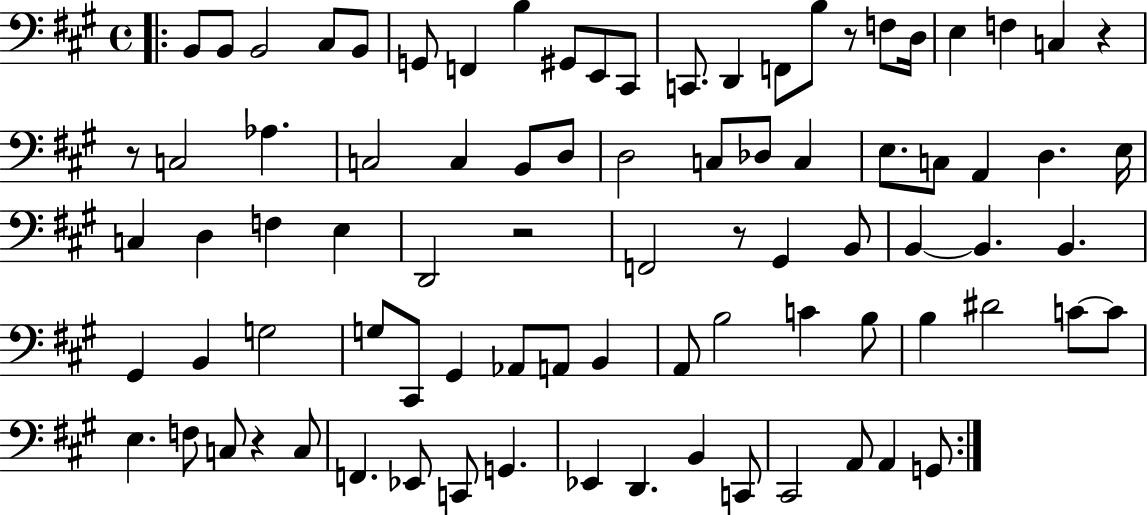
B2/e B2/e B2/h C#3/e B2/e G2/e F2/q B3/q G#2/e E2/e C#2/e C2/e. D2/q F2/e B3/e R/e F3/e D3/s E3/q F3/q C3/q R/q R/e C3/h Ab3/q. C3/h C3/q B2/e D3/e D3/h C3/e Db3/e C3/q E3/e. C3/e A2/q D3/q. E3/s C3/q D3/q F3/q E3/q D2/h R/h F2/h R/e G#2/q B2/e B2/q B2/q. B2/q. G#2/q B2/q G3/h G3/e C#2/e G#2/q Ab2/e A2/e B2/q A2/e B3/h C4/q B3/e B3/q D#4/h C4/e C4/e E3/q. F3/e C3/e R/q C3/e F2/q. Eb2/e C2/e G2/q. Eb2/q D2/q. B2/q C2/e C#2/h A2/e A2/q G2/e